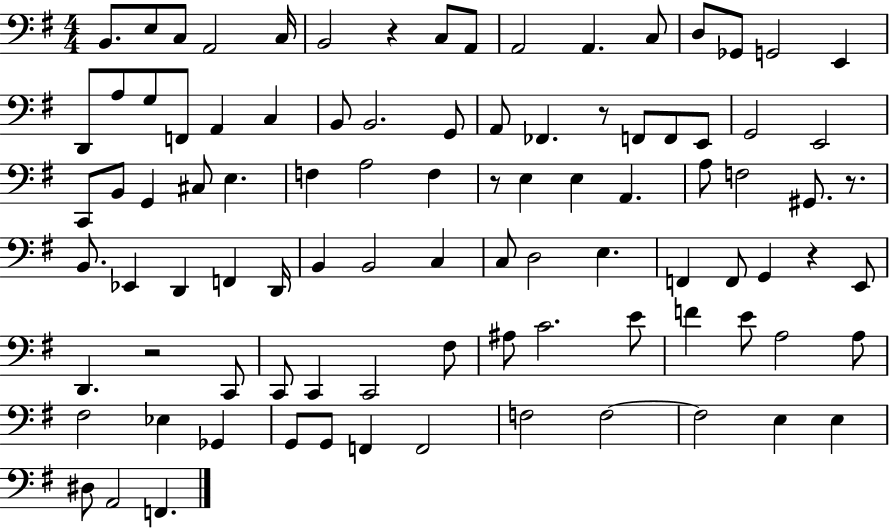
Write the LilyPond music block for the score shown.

{
  \clef bass
  \numericTimeSignature
  \time 4/4
  \key g \major
  b,8. e8 c8 a,2 c16 | b,2 r4 c8 a,8 | a,2 a,4. c8 | d8 ges,8 g,2 e,4 | \break d,8 a8 g8 f,8 a,4 c4 | b,8 b,2. g,8 | a,8 fes,4. r8 f,8 f,8 e,8 | g,2 e,2 | \break c,8 b,8 g,4 cis8 e4. | f4 a2 f4 | r8 e4 e4 a,4. | a8 f2 gis,8. r8. | \break b,8. ees,4 d,4 f,4 d,16 | b,4 b,2 c4 | c8 d2 e4. | f,4 f,8 g,4 r4 e,8 | \break d,4. r2 c,8 | c,8 c,4 c,2 fis8 | ais8 c'2. e'8 | f'4 e'8 a2 a8 | \break fis2 ees4 ges,4 | g,8 g,8 f,4 f,2 | f2 f2~ | f2 e4 e4 | \break dis8 a,2 f,4. | \bar "|."
}